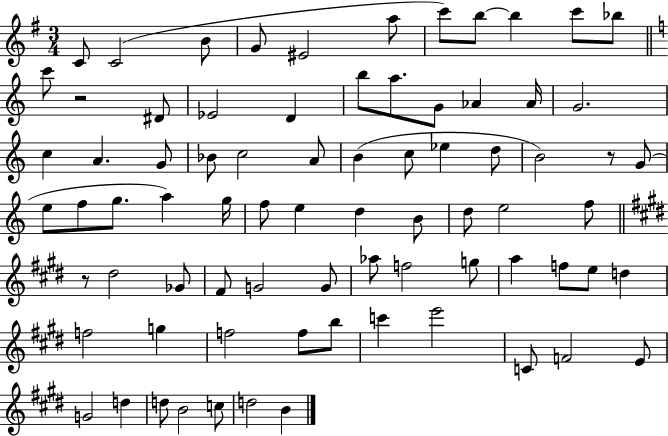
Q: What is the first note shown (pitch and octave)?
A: C4